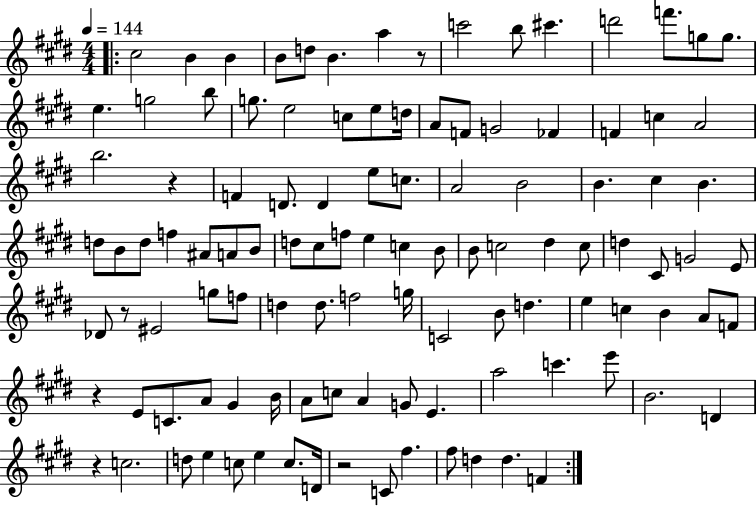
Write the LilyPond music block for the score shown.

{
  \clef treble
  \numericTimeSignature
  \time 4/4
  \key e \major
  \tempo 4 = 144
  \repeat volta 2 { \bar ".|:" cis''2 b'4 b'4 | b'8 d''8 b'4. a''4 r8 | c'''2 b''8 cis'''4. | d'''2 f'''8. g''8 g''8. | \break e''4. g''2 b''8 | g''8. e''2 c''8 e''8 d''16 | a'8 f'8 g'2 fes'4 | f'4 c''4 a'2 | \break b''2. r4 | f'4 d'8. d'4 e''8 c''8. | a'2 b'2 | b'4. cis''4 b'4. | \break d''8 b'8 d''8 f''4 ais'8 a'8 b'8 | d''8 cis''8 f''8 e''4 c''4 b'8 | b'8 c''2 dis''4 c''8 | d''4 cis'8 g'2 e'8 | \break des'8 r8 eis'2 g''8 f''8 | d''4 d''8. f''2 g''16 | c'2 b'8 d''4. | e''4 c''4 b'4 a'8 f'8 | \break r4 e'8 c'8. a'8 gis'4 b'16 | a'8 c''8 a'4 g'8 e'4. | a''2 c'''4. e'''8 | b'2. d'4 | \break r4 c''2. | d''8 e''4 c''8 e''4 c''8. d'16 | r2 c'8 fis''4. | fis''8 d''4 d''4. f'4 | \break }
}